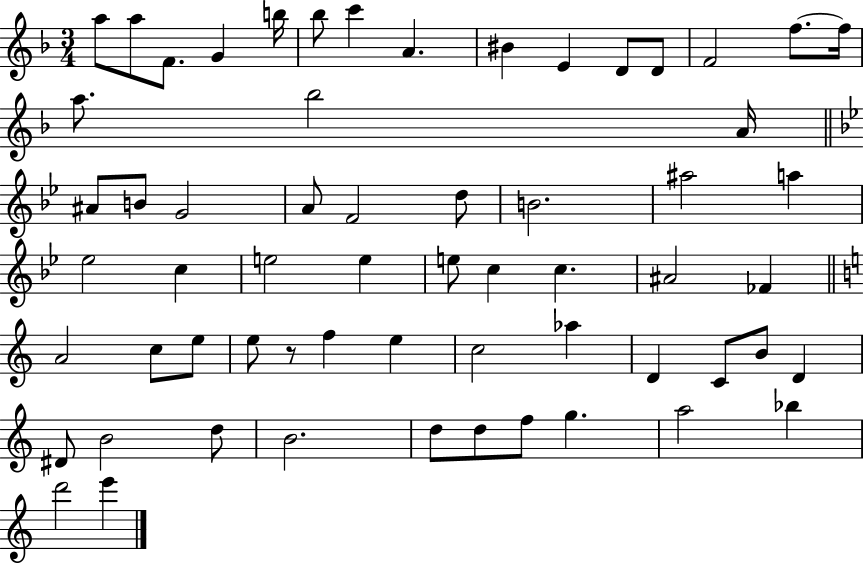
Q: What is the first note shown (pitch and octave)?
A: A5